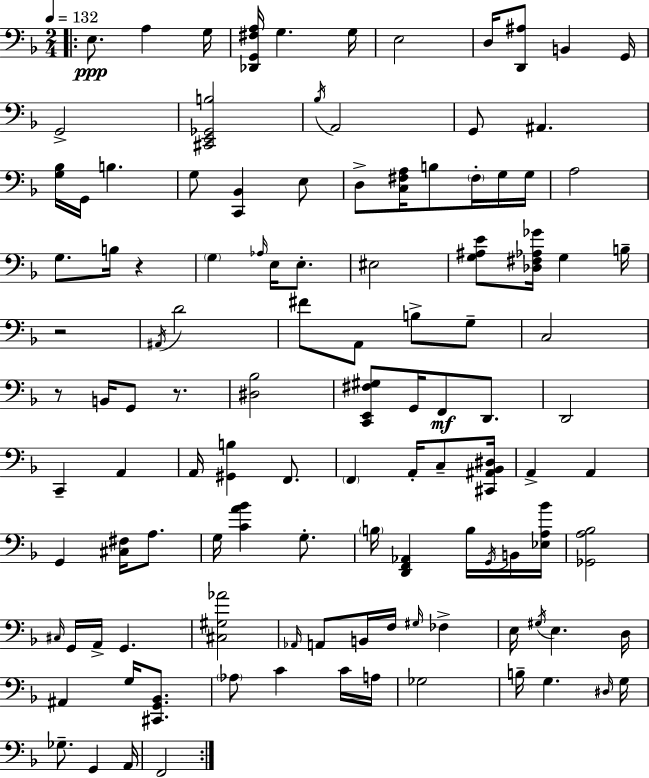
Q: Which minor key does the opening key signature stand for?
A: D minor